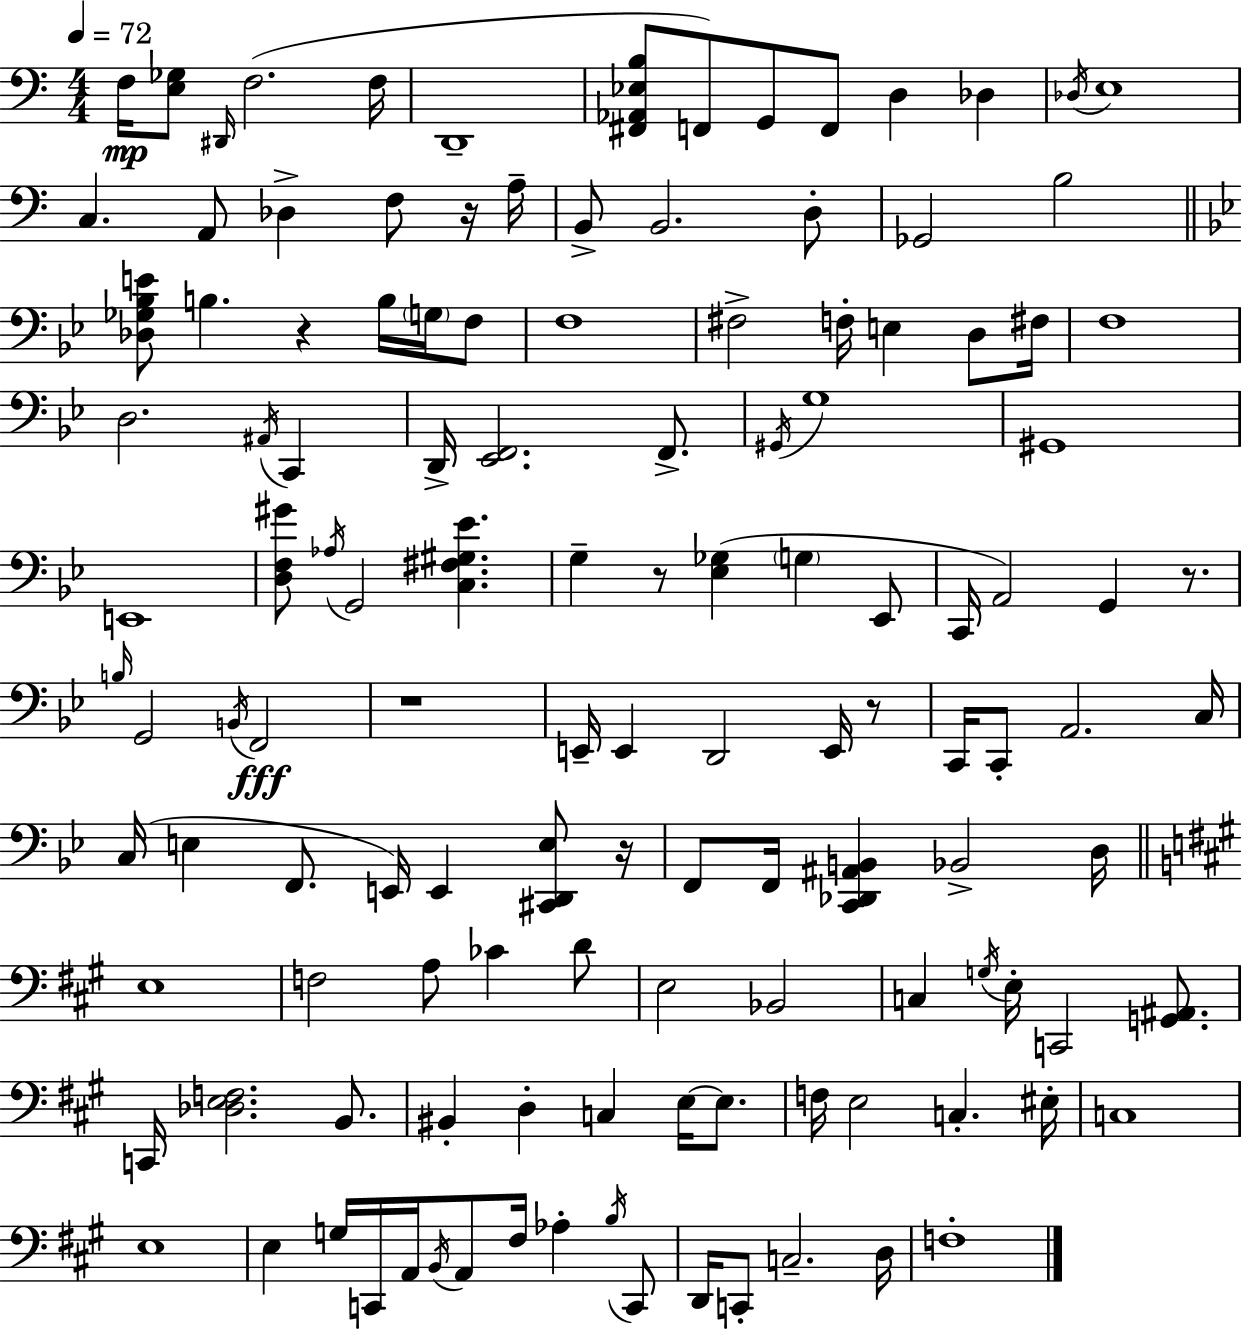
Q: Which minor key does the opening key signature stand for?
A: A minor